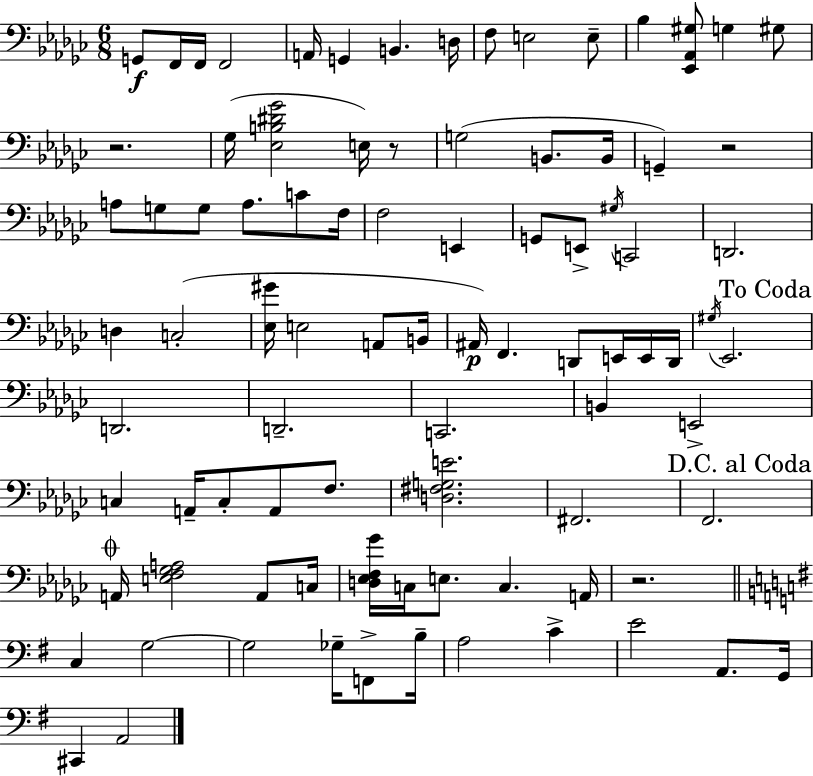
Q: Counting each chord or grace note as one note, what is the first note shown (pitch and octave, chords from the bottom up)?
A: G2